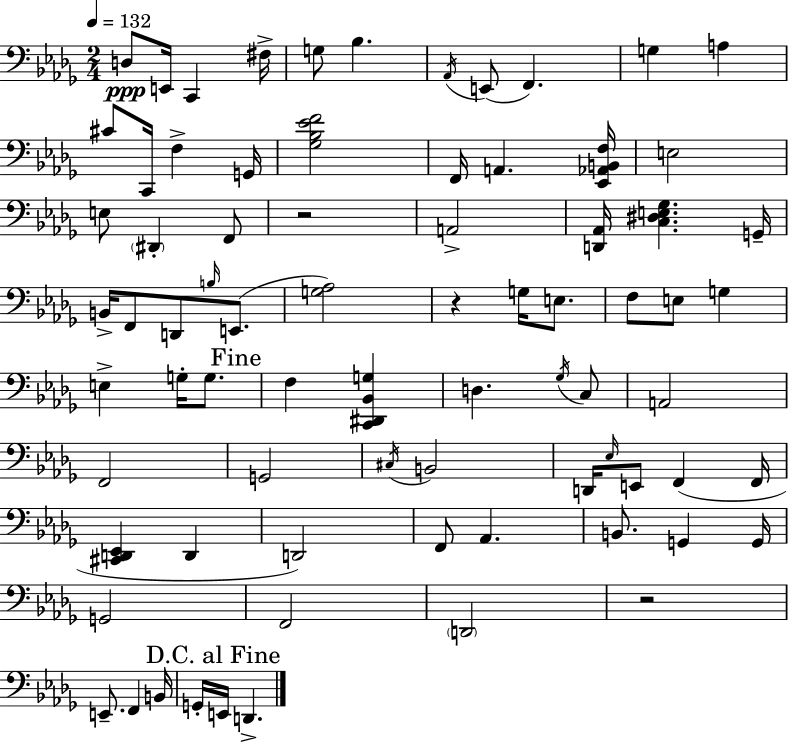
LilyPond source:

{
  \clef bass
  \numericTimeSignature
  \time 2/4
  \key bes \minor
  \tempo 4 = 132
  d8\ppp e,16 c,4 fis16-> | g8 bes4. | \acciaccatura { aes,16 }( e,8 f,4.) | g4 a4 | \break cis'8 c,16 f4-> g,16 | <ges bes ees' f'>2 | f,16 a,4. <ees, aes, b, f>16 | e2 | \break e8 \parenthesize dis,4-. f,8 | r2 | a,2-> | <d, aes,>16 <c dis e ges>4. g,16-- | \break b,16-> f,8 d,8 \grace { b16 }( e,8. | <g aes>2) | r4 g16 e8. | f8 e8 g4 | \break e4-> g16-. g8. | \once \override Score.RehearsalMark.break-visibility = #begin-of-line-invisible \once \override Score.RehearsalMark.self-alignment-X = #RIGHT \mark "Fine" f4 <c, dis, bes, g>4 | d4. \acciaccatura { ges16 } c8 | a,2 | \break f,2 | g,2 | \acciaccatura { cis16 } b,2 | d,16 \grace { ees16 } e,8 f,4( f,16 | \break <cis, d, ees,>4 d,4 | d,2) | f,8 aes,4. | b,8. g,4 g,16 | \break g,2 | f,2 | \parenthesize d,2 | r2 | \break e,8.-- f,4 b,16 | g,16-. e,16 d,4.-> | \once \override Score.RehearsalMark.break-visibility = #begin-of-line-invisible \once \override Score.RehearsalMark.self-alignment-X = #RIGHT \mark "D.C. al Fine" \bar "|."
}